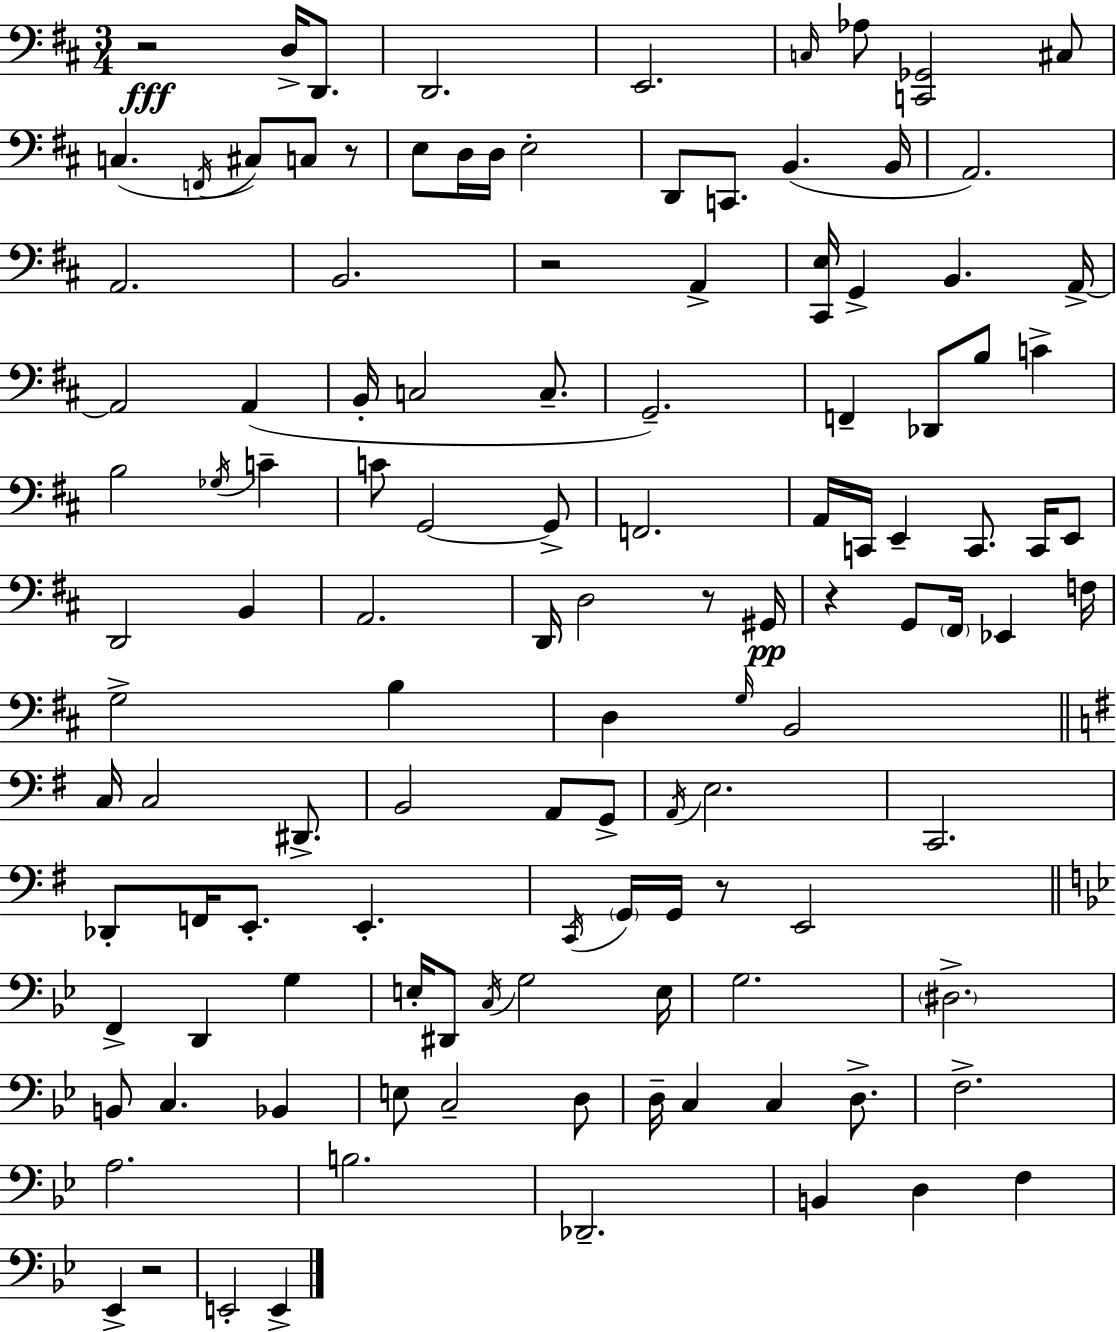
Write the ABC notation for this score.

X:1
T:
M:3/4
L:1/8
K:D clef=bass
!fff!z4 !accent!D,/2 D,,3/2 | D,,6 | E,,6 | {=C,/2} _A, [=C,,_G,,]4 ^C, |
(=C,3 {/=F,,/2} ^C,) =C, z | E, D,/2 D,/2 .E,4 | D,, =C,,3/2 (B,,3 B,,/2 | A,,6) |
A,,6 | B,,6 | z4 !accent!A,,2 | [C,,E,]/2 !accent!G,,2 B,,3 !accent!A,,/2- |
A,,4 (A,,2 | .B,,/2 =C,4 !tenuto!=C,3/2 | !tenuto!G,,6) | !tenuto!=F,,2 _D,, B, !accent!=C2 |
B,4 {/_G,/2} !tenuto!=C2 | =C G,,4- !accent!G,, | =F,,6 | A,,/2 =C,,/2 !tenuto!E,,2 =C,,3/2 =C,,/2 E,, |
D,,4 B,,2 | A,,6 | D,,/2 D,4 z !pp!^G,,/2 | z2 G,, F,,/2 _E,,2 =F,/2 |
!accent!G,4 B,2 | D,2 {G,/2} B,,4 ||
K:Em clef=bass
C,/2 C,4 !accent!^D,,3/2 | B,,4 A,, !accent!G,, | {/A,,/2} E,6 | C,,6 |
._D,, =F,,/2 .E,,3/2 .E,,3 | {/C,,/2} G,,/2 G,,/2 z E,,4 ||
K:Bb clef=bass
!accent!F,,2 D,,2 G,2 | .=E,/2 ^D,, {/C,/2} G,4 =E,/2 | G,6 | !accent!^D,6 |
=B,, C,3 _B,,2 | =E, !tenuto!C,4 D, | !tenuto!D,/2 C,2 C,2 !accent!D,3/2 | !accent!F,6 |
A,6 | =B,6 | !tenuto!_D,,6 | =B,,2 D,2 F,2 |
!accent!E,,2 z4 | .=E,,4 !accent!=E,,2 |]